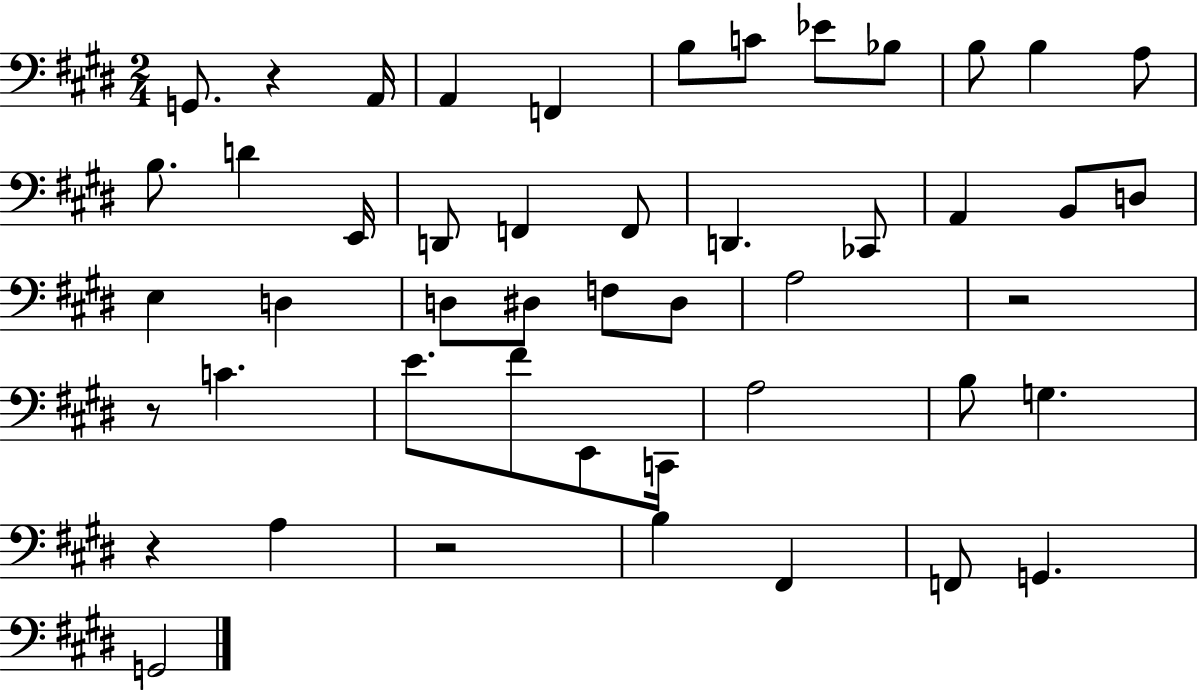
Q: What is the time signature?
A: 2/4